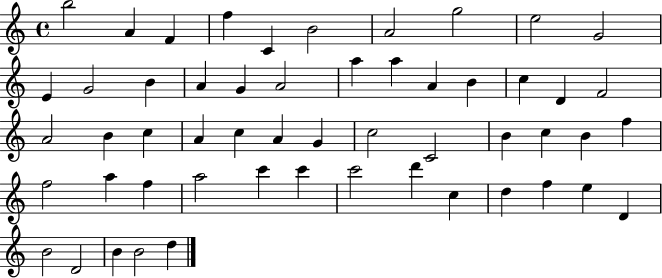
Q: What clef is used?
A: treble